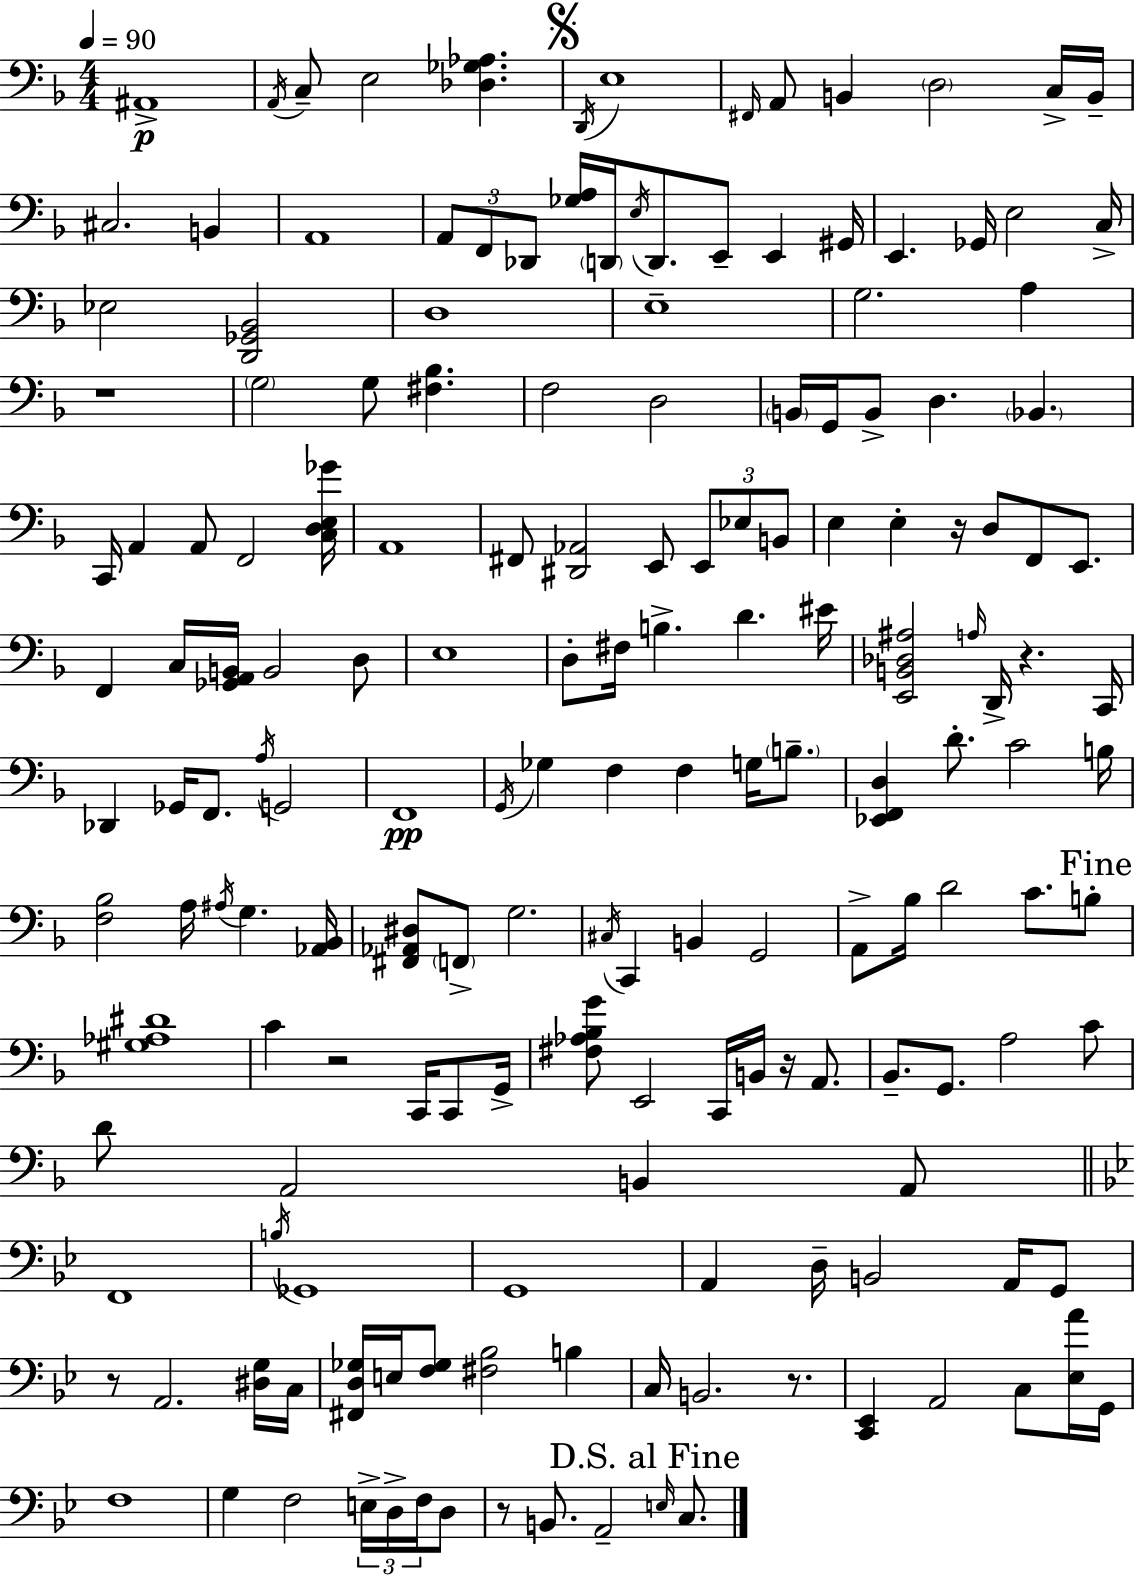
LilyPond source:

{
  \clef bass
  \numericTimeSignature
  \time 4/4
  \key d \minor
  \tempo 4 = 90
  ais,1->\p | \acciaccatura { a,16 } c8-- e2 <des ges aes>4. | \mark \markup { \musicglyph "scripts.segno" } \acciaccatura { d,16 } e1 | \grace { fis,16 } a,8 b,4 \parenthesize d2 c16-> b,16-- | \break cis2. b,4 | a,1 | \tuplet 3/2 { a,8 f,8 des,8 } <ges a>16 \parenthesize d,16 \acciaccatura { e16 } d,8. e,8-- e,4 gis,16 | e,4. ges,16 e2 c16-> | \break ees2 <d, ges, bes,>2 | d1 | e1-- | g2. a4 | \break r1 | \parenthesize g2 g8 <fis bes>4. | f2 d2 | \parenthesize b,16 g,16 b,8-> d4. \parenthesize bes,4. | \break c,16 a,4 a,8 f,2 <c d e ges'>16 | a,1 | fis,8 <dis, aes,>2 e,8 \tuplet 3/2 { e,8 ees8 b,8 } | e4 e4-. r16 d8 f,8 e,8. | \break f,4 c16 <ges, a, b,>16 b,2 d8 | e1 | d8-. fis16 b4.-> d'4. eis'16 | <e, b, des ais>2 \grace { a16 } d,16-> r4. c,16 | \break des,4 ges,16 f,8. \acciaccatura { a16 } g,2 | f,1\pp | \acciaccatura { g,16 } ges4 f4 f4 g16 \parenthesize b8.-- | <ees, f, d>4 d'8.-. c'2 b16 | \break <f bes>2 a16 \acciaccatura { ais16 } g4. <aes, bes,>16 | <fis, aes, dis>8 \parenthesize f,8-> g2. | \acciaccatura { cis16 } c,4 b,4 g,2 | a,8-> bes16 d'2 c'8. b8-. | \break \once \override Score.RehearsalMark.break-visibility = #begin-of-line-invisible \once \override Score.RehearsalMark.self-alignment-X = #RIGHT \mark "Fine" <gis aes dis'>1 | c'4 r2 c,16 c,8 g,16-> | <fis aes bes g'>8 e,2 c,16 b,16 r16 a,8. | bes,8.-- g,8. a2 c'8 | \break d'8 a,2 b,4 a,8 | \bar "||" \break \key bes \major f,1 | \acciaccatura { b16 } ges,1 | g,1 | a,4 d16-- b,2 a,16 g,8 | \break r8 a,2. <dis g>16 c16 | <fis, d ges>16 e16 <f ges>8 <fis bes>2 b4 | c16 b,2. r8. | <c, ees,>4 a,2 c8 <ees a'>16 g,16 | \break f1 | g4 f2 \tuplet 3/2 { e16-> d16-> f16 } d8 | r8 b,8. a,2-- \grace { e16 } c8. | \once \override Score.RehearsalMark.break-visibility = #begin-of-line-invisible \once \override Score.RehearsalMark.self-alignment-X = #RIGHT \mark "D.S. al Fine" \bar "|."
}